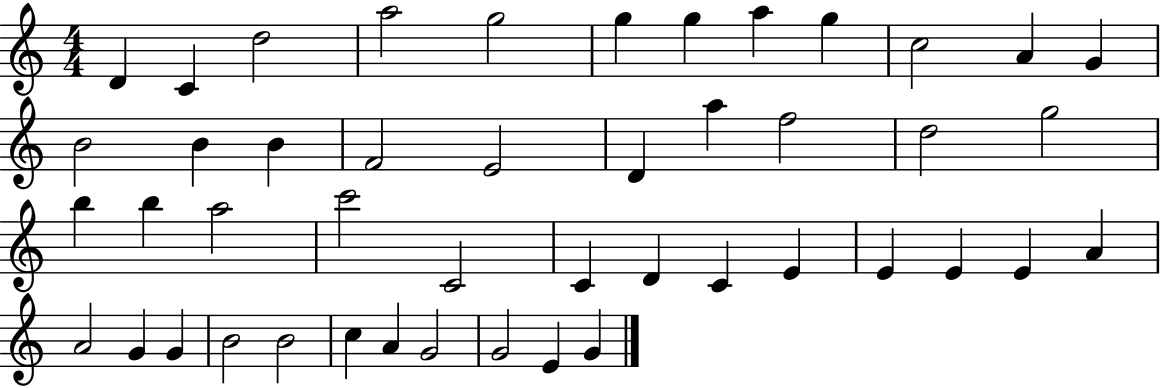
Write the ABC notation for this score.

X:1
T:
M:4/4
L:1/8
K:C
D2 C2 d4 | a4 g4 | g2 g2 a2 g2 | c4 A2 G2 |
B4 B2 B2 | F4 E4 | D2 a2 f4 | d4 g4 |
b2 b2 a4 | c'4 C4 | C2 D2 C2 E2 | E2 E2 E2 A2 |
A4 G2 G2 | B4 B4 | c2 A2 G4 | G4 E2 G2 |]